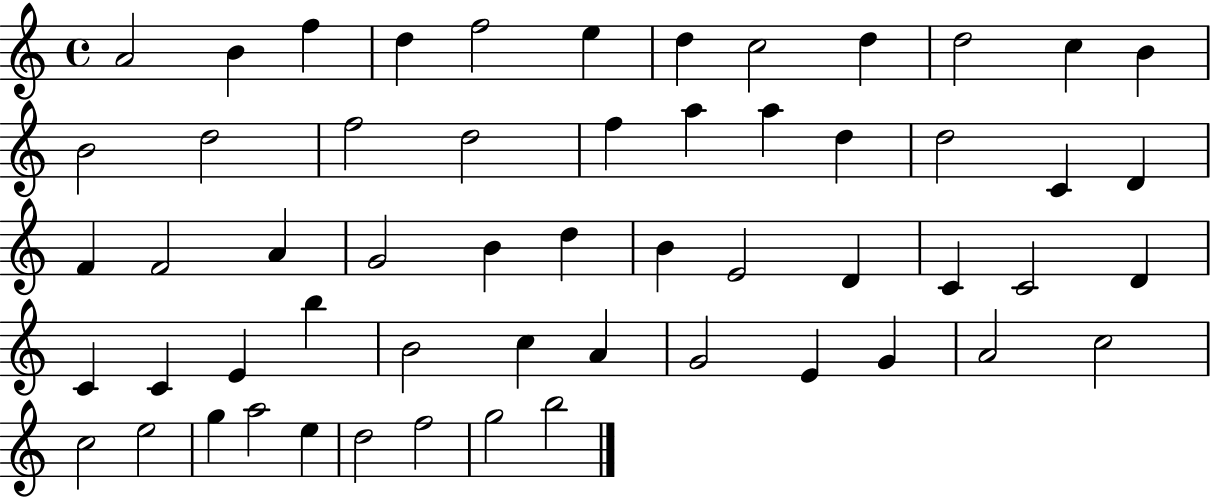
A4/h B4/q F5/q D5/q F5/h E5/q D5/q C5/h D5/q D5/h C5/q B4/q B4/h D5/h F5/h D5/h F5/q A5/q A5/q D5/q D5/h C4/q D4/q F4/q F4/h A4/q G4/h B4/q D5/q B4/q E4/h D4/q C4/q C4/h D4/q C4/q C4/q E4/q B5/q B4/h C5/q A4/q G4/h E4/q G4/q A4/h C5/h C5/h E5/h G5/q A5/h E5/q D5/h F5/h G5/h B5/h